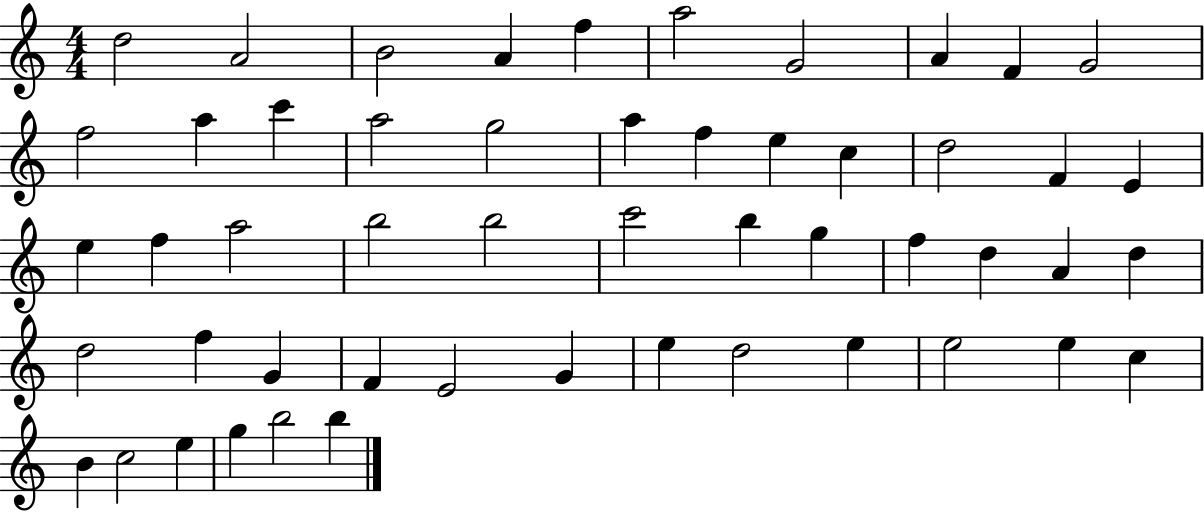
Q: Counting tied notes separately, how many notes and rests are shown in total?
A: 52